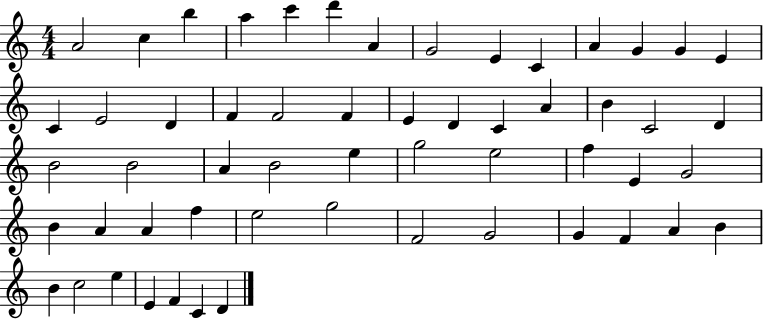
{
  \clef treble
  \numericTimeSignature
  \time 4/4
  \key c \major
  a'2 c''4 b''4 | a''4 c'''4 d'''4 a'4 | g'2 e'4 c'4 | a'4 g'4 g'4 e'4 | \break c'4 e'2 d'4 | f'4 f'2 f'4 | e'4 d'4 c'4 a'4 | b'4 c'2 d'4 | \break b'2 b'2 | a'4 b'2 e''4 | g''2 e''2 | f''4 e'4 g'2 | \break b'4 a'4 a'4 f''4 | e''2 g''2 | f'2 g'2 | g'4 f'4 a'4 b'4 | \break b'4 c''2 e''4 | e'4 f'4 c'4 d'4 | \bar "|."
}